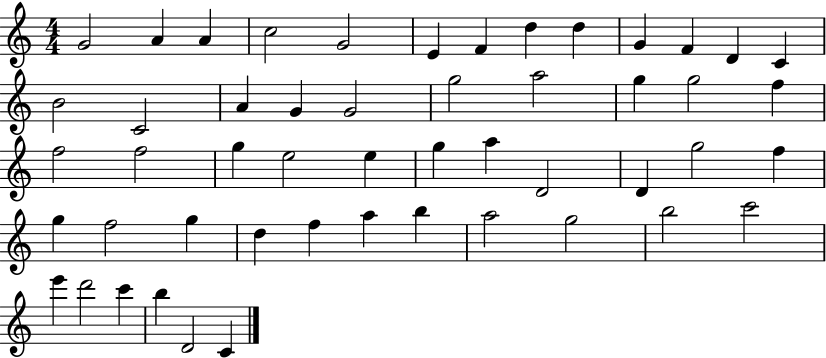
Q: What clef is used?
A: treble